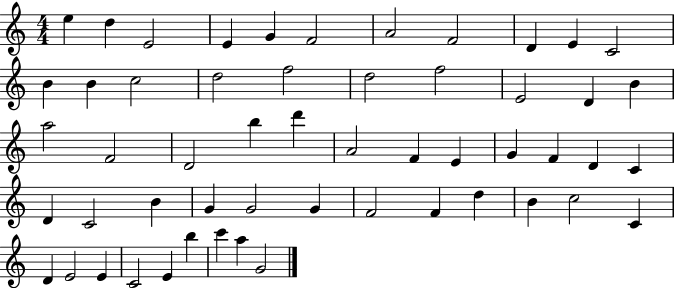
X:1
T:
M:4/4
L:1/8
K:C
e2 d2 E4 | E2 G2 F4 | A4 F4 | D2 E2 C4 |
B2 B2 c4 | d4 f4 | d4 f4 | E4 D2 B2 |
a4 F4 | D4 b2 d'2 | A4 F2 E2 | G2 F2 D2 C2 |
D2 C4 B2 | G2 G4 G2 | F4 F2 d2 | B2 c4 C2 |
D2 E4 E2 | C4 E2 b2 | c'2 a2 G4 |]